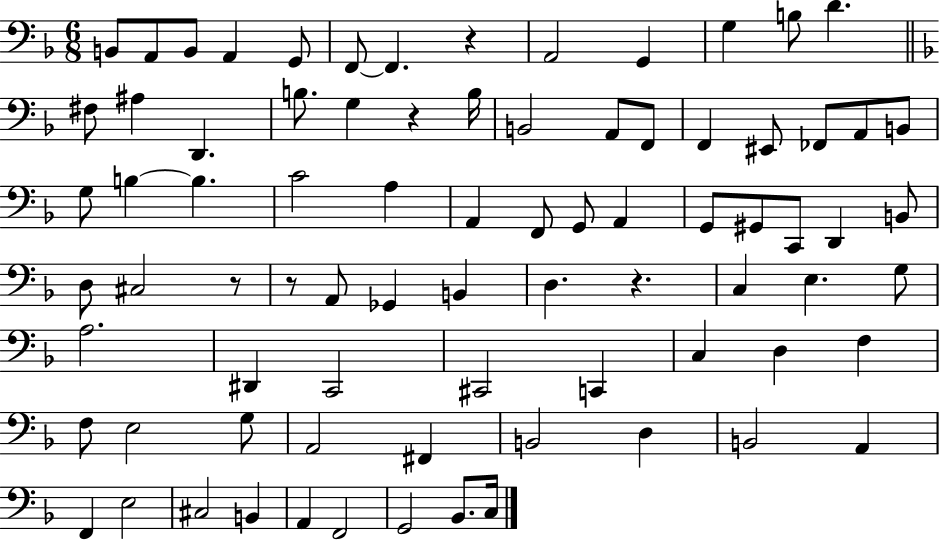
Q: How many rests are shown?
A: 5